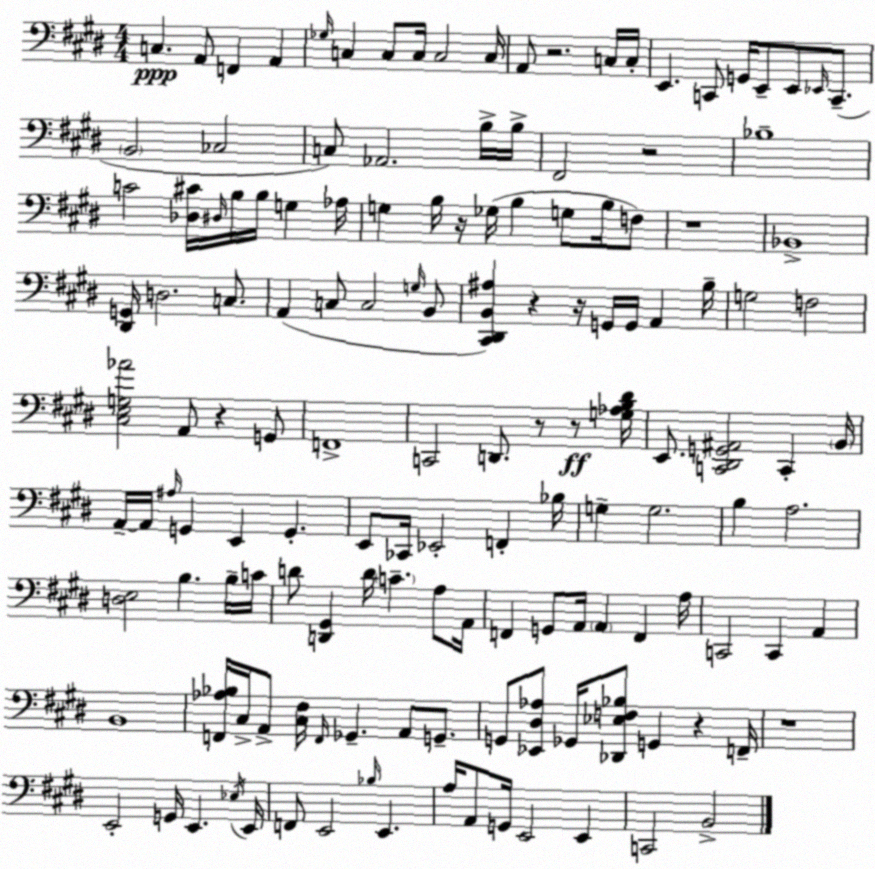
X:1
T:
M:4/4
L:1/8
K:E clef=bass
!ppp!=C,3 A,, =F,,2 A,,2 | {_G,/2} =C,2 =C, =C,/2 =C,4 =C,/2 | A,, z6 =C,/2 .=C,/2 | E,,3 =C,, =G,,/2 !tenuto!E,, E,, {_E,,/2} (!tenuto!=C,,3/2 |
B,,4 _C,4 | =C,) _A,,6 !accent!B,/2 !accent!B,/2 | F,,4 z4 | !tenuto!_B,8 |
=C4 [_D,^C]/2 {^D,/2} B,/2 B,/2 =G,2 _A,/2 | =G,2 B,/2 z/2 (_G,/2 B,2 =G, B,/2 =F,) | z8 | !accent!_B,,8 |
[D,,=G,,]/2 =D,6 =C,3/2 | (A,,2 =C, =C,4 {=G,/2} B,, | [C,,D,,B,,^A,]2) z2 z/2 =G,,/2 =G,,/2 =A,,2 !tenuto!B,/2 | =G,4 =F,4 |
[C,E,=G,_A]4 =A,, z2 =G,, | !accent!=F,,8 | =C,,4 =D,,3/2 z !ff!z [=G,_A,B,^D]/2 | E,,3/2 [=C,,D,,=G,,^A,,]4 .=C,,2 B,,/2 |
!tenuto!A,,/2- A,,/2 {^A,/2} =G,,2 E,,2 .=G,,3 | E,, _C,,/2 ._E,,4 .=F,,2 _B,/2 | !tenuto!=G,2 =G,6 | B,2 A,6 |
[=D,E,]4 B,3 !tenuto!B,/2 =C/2 | =D [=D,,G,,]2 =D/2 !tenuto!=C3 A, A,,/2 | =F,,2 =G,, A,,/2 A,,2 =F,,2 A,/2 | =C,,4 =C,,2 A,,2 |
B,,8 | [=F,,_A,_B,]/2 !accent!C,/2 !accent!=A,, [C,^F,]/2 {=F,,/2} !tenuto!_G,,3 =A,, !tenuto!=G,,3/2 | =G,, [_E,,D,_A,] _G,,/2 [_D,,_E,=F,_B,] =G,,2 z2 !tenuto!=F,,/2 | z8 |
.E,,4 =G,,/2 E,,3 {/_E,/2} =E,,/2 | =F,, E,,4 {_B,/2} E,,3 | A,/2 A,, =G,,/2 E,,4 E,,2 | =C,,4 !accent!B,,4 |]